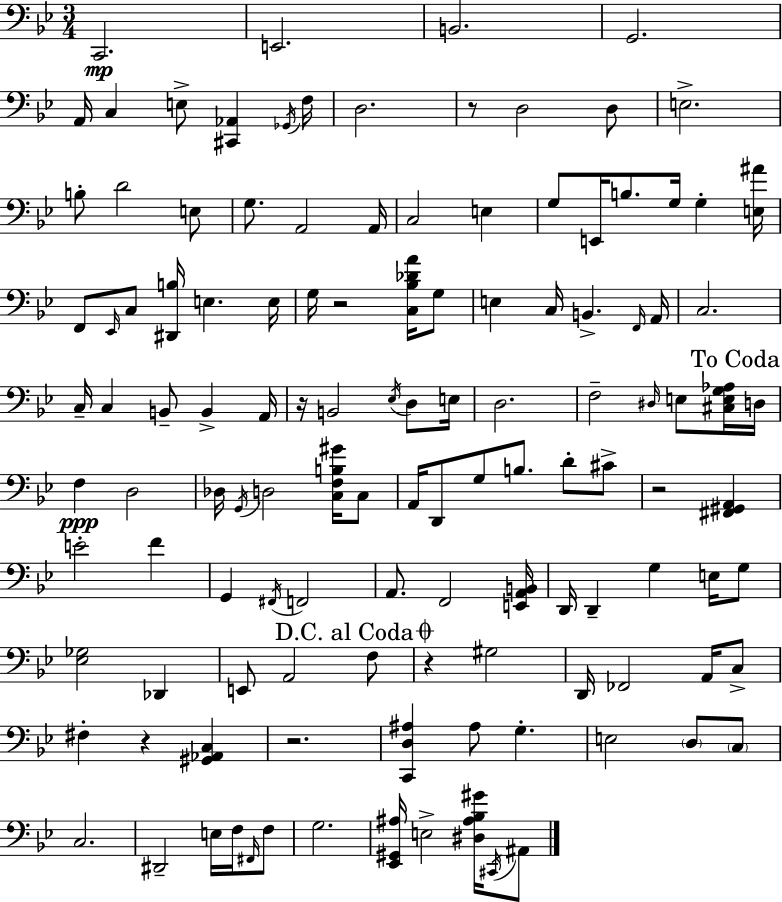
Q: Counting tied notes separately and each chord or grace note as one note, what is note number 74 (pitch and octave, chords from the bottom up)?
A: F4